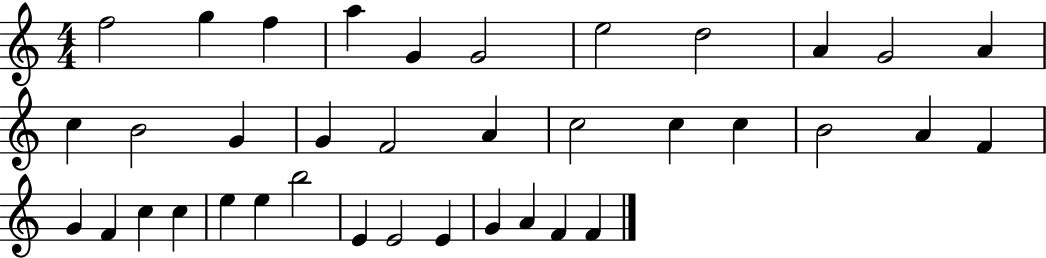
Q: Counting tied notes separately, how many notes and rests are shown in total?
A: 37